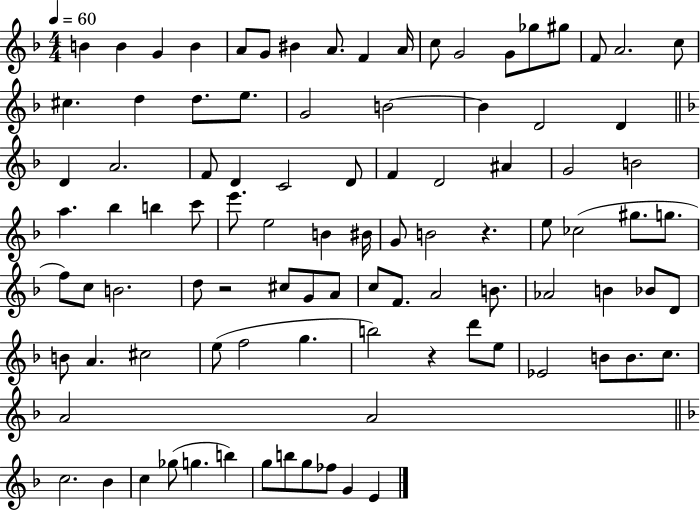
{
  \clef treble
  \numericTimeSignature
  \time 4/4
  \key f \major
  \tempo 4 = 60
  b'4 b'4 g'4 b'4 | a'8 g'8 bis'4 a'8. f'4 a'16 | c''8 g'2 g'8 ges''8 gis''8 | f'8 a'2. c''8 | \break cis''4. d''4 d''8. e''8. | g'2 b'2~ | b'4 d'2 d'4 | \bar "||" \break \key d \minor d'4 a'2. | f'8 d'4 c'2 d'8 | f'4 d'2 ais'4 | g'2 b'2 | \break a''4. bes''4 b''4 c'''8 | e'''8. e''2 b'4 bis'16 | g'8 b'2 r4. | e''8 ces''2( gis''8. g''8. | \break f''8) c''8 b'2. | d''8 r2 cis''8 g'8 a'8 | c''8 f'8. a'2 b'8. | aes'2 b'4 bes'8 d'8 | \break b'8 a'4. cis''2 | e''8( f''2 g''4. | b''2) r4 d'''8 e''8 | ees'2 b'8 b'8. c''8. | \break a'2 a'2 | \bar "||" \break \key f \major c''2. bes'4 | c''4 ges''8( g''4. b''4) | g''8 b''8 g''8 fes''8 g'4 e'4 | \bar "|."
}